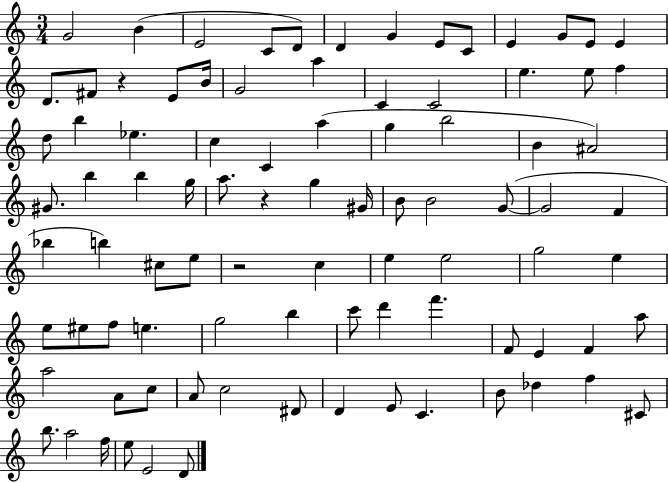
{
  \clef treble
  \numericTimeSignature
  \time 3/4
  \key c \major
  g'2 b'4( | e'2 c'8 d'8) | d'4 g'4 e'8 c'8 | e'4 g'8 e'8 e'4 | \break d'8. fis'8 r4 e'8 b'16 | g'2 a''4 | c'4 c'2 | e''4. e''8 f''4 | \break d''8 b''4 ees''4. | c''4 c'4 a''4( | g''4 b''2 | b'4 ais'2) | \break gis'8. b''4 b''4 g''16 | a''8. r4 g''4 gis'16 | b'8 b'2 g'8~( | g'2 f'4 | \break bes''4 b''4) cis''8 e''8 | r2 c''4 | e''4 e''2 | g''2 e''4 | \break e''8 eis''8 f''8 e''4. | g''2 b''4 | c'''8 d'''4 f'''4. | f'8 e'4 f'4 a''8 | \break a''2 a'8 c''8 | a'8 c''2 dis'8 | d'4 e'8 c'4. | b'8 des''4 f''4 cis'8 | \break b''8. a''2 f''16 | e''8 e'2 d'8 | \bar "|."
}